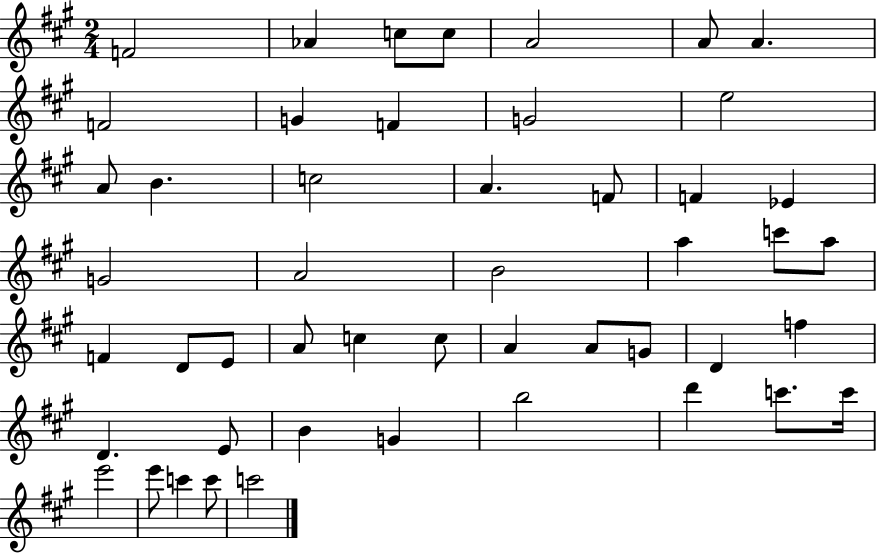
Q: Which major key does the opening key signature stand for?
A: A major